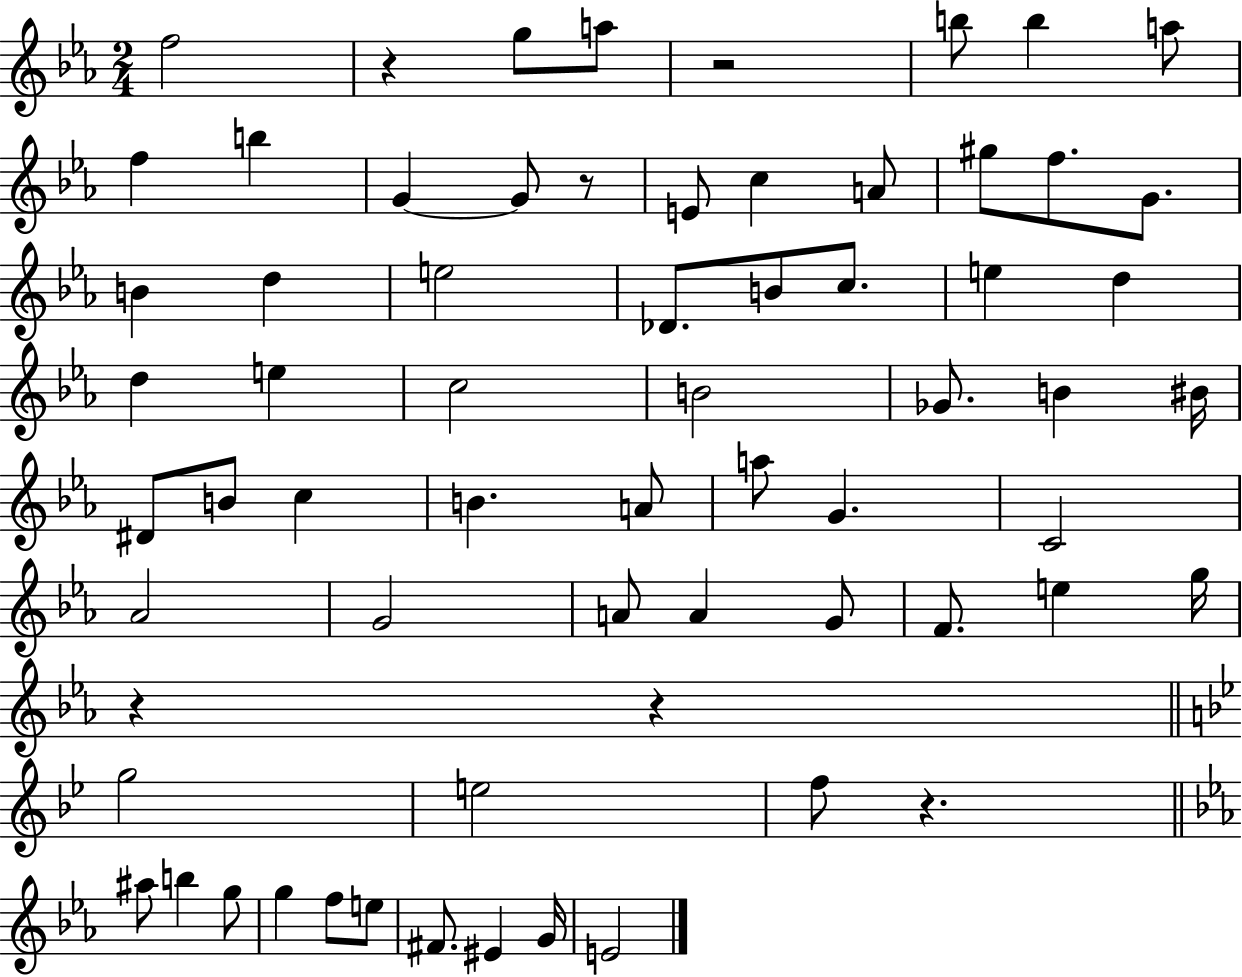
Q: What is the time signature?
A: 2/4